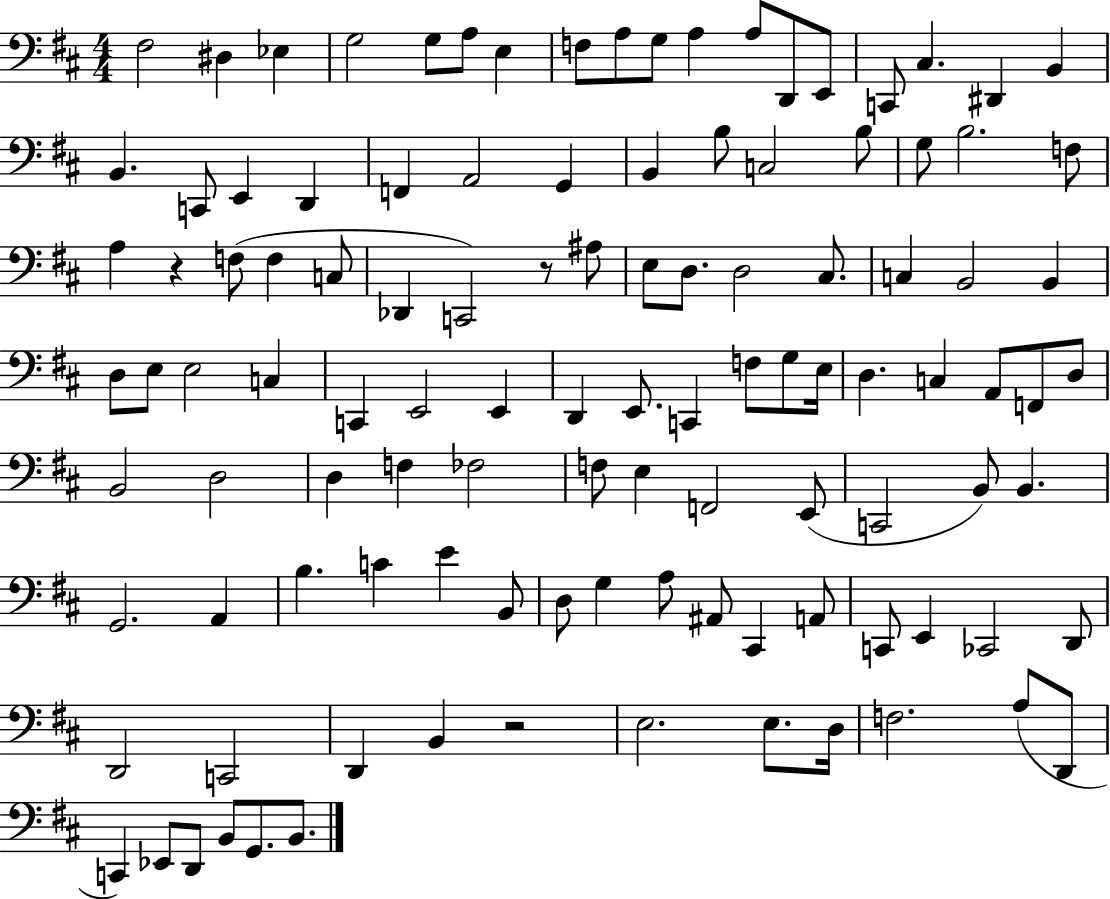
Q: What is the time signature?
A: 4/4